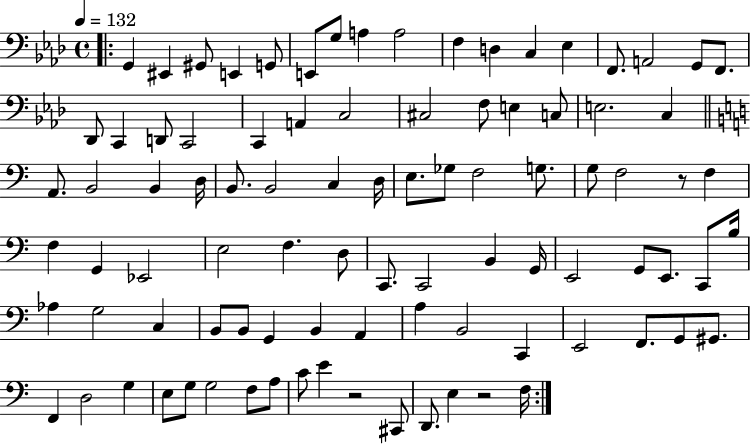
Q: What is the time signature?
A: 4/4